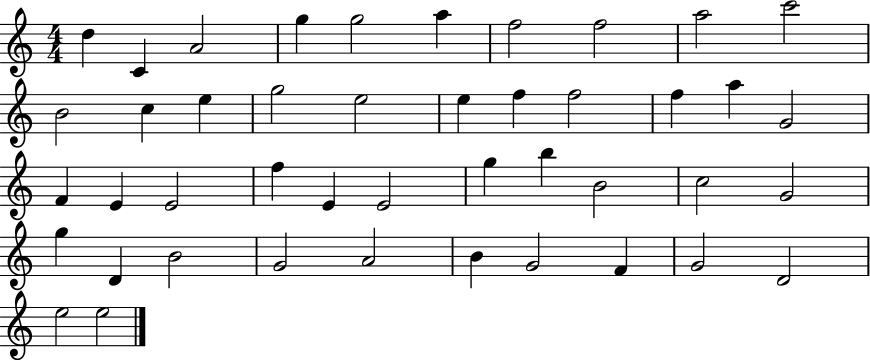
X:1
T:
M:4/4
L:1/8
K:C
d2 C2 A4 | g2 g4 a2 | f4 f4 | a4 c'4 |
B4 c2 e2 | g4 e4 | e2 f2 f4 | f2 a2 G4 |
F2 E2 E4 | f2 E2 E4 | g2 b2 B4 | c4 G4 |
g2 D2 B4 | G4 A4 | B2 G4 F2 | G4 D4 |
e4 e4 |]